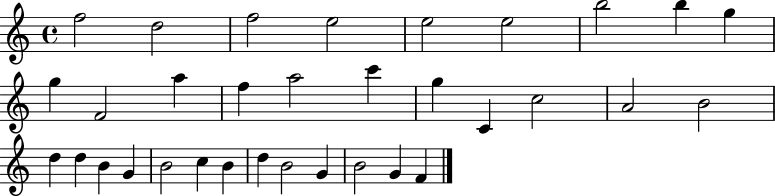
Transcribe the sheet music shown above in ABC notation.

X:1
T:
M:C
L:1/8
K:C
f4 d4 | f4 e4 | e4 e4 | b4 b2 g2 |
g2 F4 a2 | f2 a4 c'2 | g2 C2 c4 | A4 B4 |
d2 d2 B2 G2 | B4 c2 B2 | d2 B4 G2 | B4 G2 F2 |]